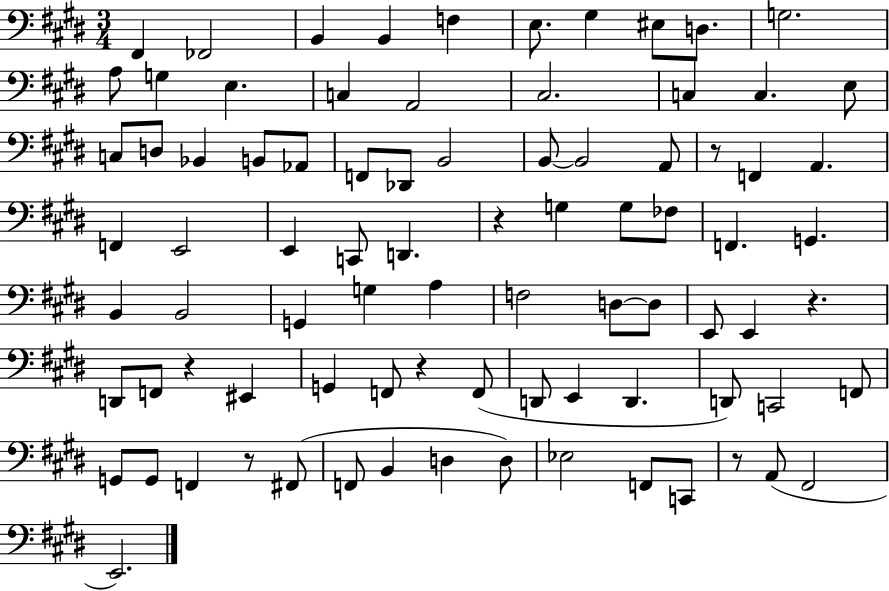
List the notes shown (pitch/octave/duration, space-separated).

F#2/q Fb2/h B2/q B2/q F3/q E3/e. G#3/q E#3/e D3/e. G3/h. A3/e G3/q E3/q. C3/q A2/h C#3/h. C3/q C3/q. E3/e C3/e D3/e Bb2/q B2/e Ab2/e F2/e Db2/e B2/h B2/e B2/h A2/e R/e F2/q A2/q. F2/q E2/h E2/q C2/e D2/q. R/q G3/q G3/e Fb3/e F2/q. G2/q. B2/q B2/h G2/q G3/q A3/q F3/h D3/e D3/e E2/e E2/q R/q. D2/e F2/e R/q E#2/q G2/q F2/e R/q F2/e D2/e E2/q D2/q. D2/e C2/h F2/e G2/e G2/e F2/q R/e F#2/e F2/e B2/q D3/q D3/e Eb3/h F2/e C2/e R/e A2/e F#2/h E2/h.